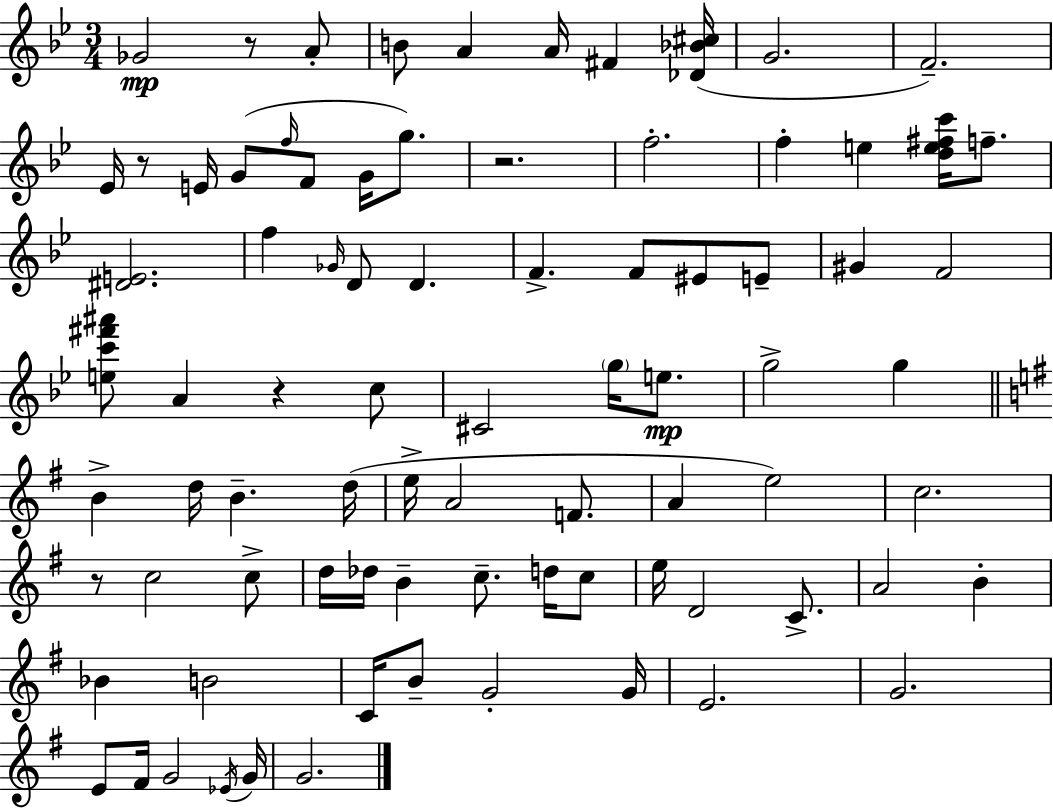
{
  \clef treble
  \numericTimeSignature
  \time 3/4
  \key bes \major
  ges'2\mp r8 a'8-. | b'8 a'4 a'16 fis'4 <des' bes' cis''>16( | g'2. | f'2.--) | \break ees'16 r8 e'16 g'8( \grace { f''16 } f'8 g'16 g''8.) | r2. | f''2.-. | f''4-. e''4 <d'' e'' fis'' c'''>16 f''8.-- | \break <dis' e'>2. | f''4 \grace { ges'16 } d'8 d'4. | f'4.-> f'8 eis'8 e'8-- | gis'4 f'2 | \break <e'' c''' fis''' ais'''>8 a'4 r4 c''8 | cis'2 \parenthesize g''16 e''8.\mp | g''2-> g''4 | \bar "||" \break \key e \minor b'4-> d''16 b'4.-- d''16( | e''16-> a'2 f'8. | a'4 e''2) | c''2. | \break r8 c''2 c''8-> | d''16 des''16 b'4-- c''8.-- d''16 c''8 | e''16 d'2 c'8.-> | a'2 b'4-. | \break bes'4 b'2 | c'16 b'8-- g'2-. g'16 | e'2. | g'2. | \break e'8 fis'16 g'2 \acciaccatura { ees'16 } g'16 | g'2. | \bar "|."
}